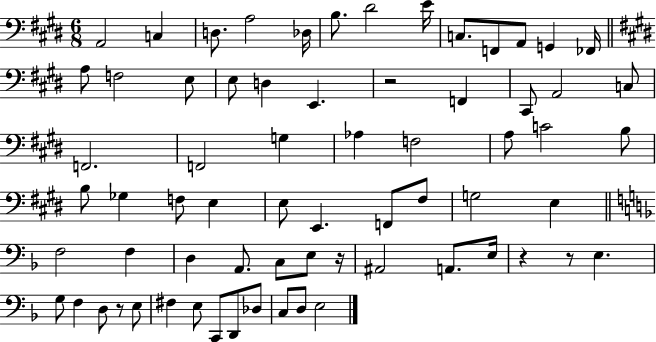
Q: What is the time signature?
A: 6/8